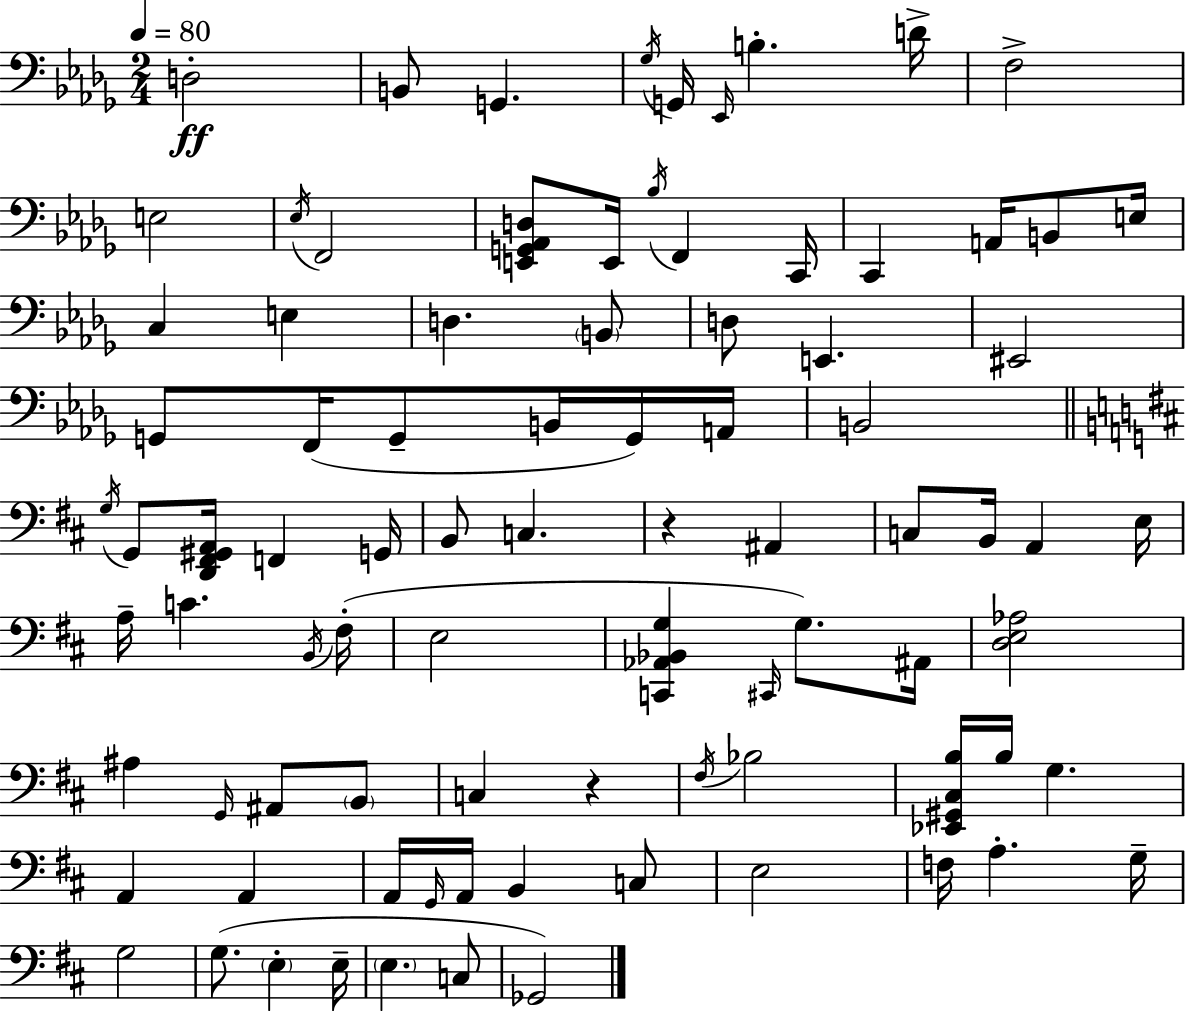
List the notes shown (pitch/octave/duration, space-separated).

D3/h B2/e G2/q. {Gb3/s} G2/s {Eb2/s} B3/q. D4/s F3/h E3/h {Eb3/s} F2/h [E2,G2,Ab2,D3]/e E2/s {Bb3/s} F2/q C2/s C2/q A2/s B2/e E3/s C3/q E3/q D3/q. B2/e D3/e E2/q. E#2/h G2/e F2/s G2/e B2/s G2/s A2/s B2/h {G3/s} G2/e [D2,F#2,G#2,A2]/s F2/q G2/s B2/e C3/q. R/q A#2/q C3/e B2/s A2/q E3/s A3/s C4/q. {B2/s} F#3/s E3/h [C2,Ab2,Bb2,G3]/q {C#2/s} G3/e. A#2/s [D3,E3,Ab3]/h A#3/q {G2/s} A#2/e B2/e C3/q R/q {F#3/s} Bb3/h [Eb2,G#2,C#3,B3]/s B3/s G3/q. A2/q A2/q A2/s {G2/s} A2/s B2/q C3/e E3/h F3/s A3/q. G3/s G3/h G3/e. E3/q E3/s E3/q. C3/e Gb2/h